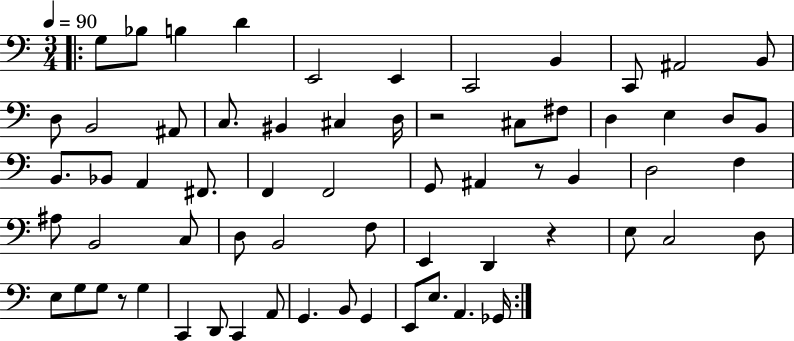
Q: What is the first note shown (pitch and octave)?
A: G3